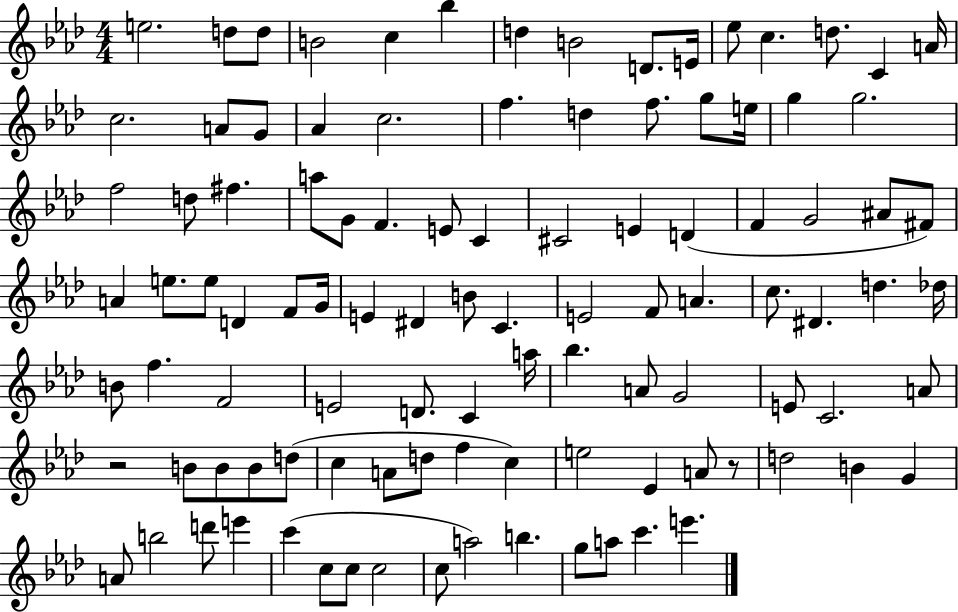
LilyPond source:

{
  \clef treble
  \numericTimeSignature
  \time 4/4
  \key aes \major
  e''2. d''8 d''8 | b'2 c''4 bes''4 | d''4 b'2 d'8. e'16 | ees''8 c''4. d''8. c'4 a'16 | \break c''2. a'8 g'8 | aes'4 c''2. | f''4. d''4 f''8. g''8 e''16 | g''4 g''2. | \break f''2 d''8 fis''4. | a''8 g'8 f'4. e'8 c'4 | cis'2 e'4 d'4( | f'4 g'2 ais'8 fis'8) | \break a'4 e''8. e''8 d'4 f'8 g'16 | e'4 dis'4 b'8 c'4. | e'2 f'8 a'4. | c''8. dis'4. d''4. des''16 | \break b'8 f''4. f'2 | e'2 d'8. c'4 a''16 | bes''4. a'8 g'2 | e'8 c'2. a'8 | \break r2 b'8 b'8 b'8 d''8( | c''4 a'8 d''8 f''4 c''4) | e''2 ees'4 a'8 r8 | d''2 b'4 g'4 | \break a'8 b''2 d'''8 e'''4 | c'''4( c''8 c''8 c''2 | c''8 a''2) b''4. | g''8 a''8 c'''4. e'''4. | \break \bar "|."
}